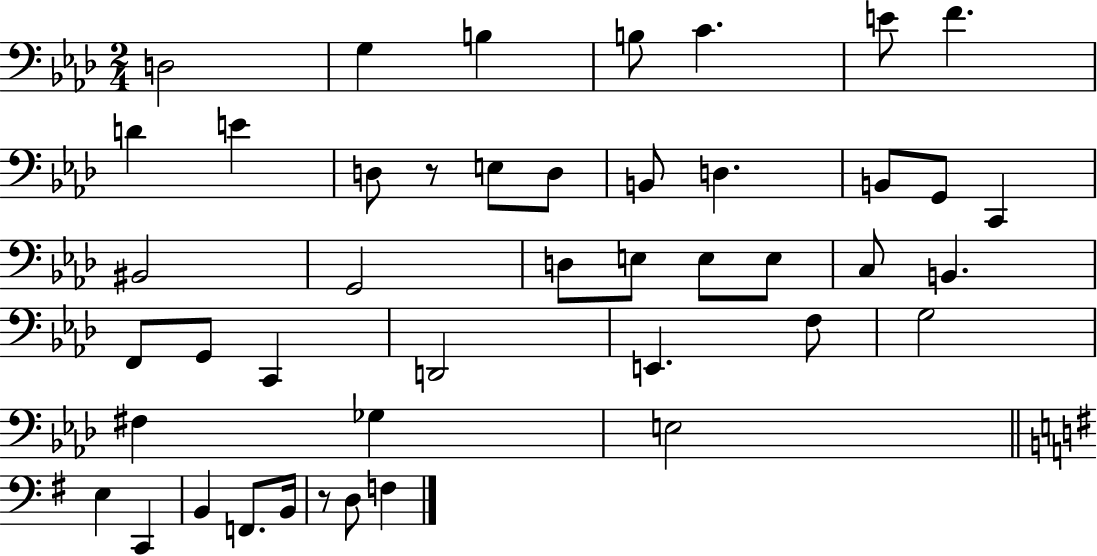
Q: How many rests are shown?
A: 2